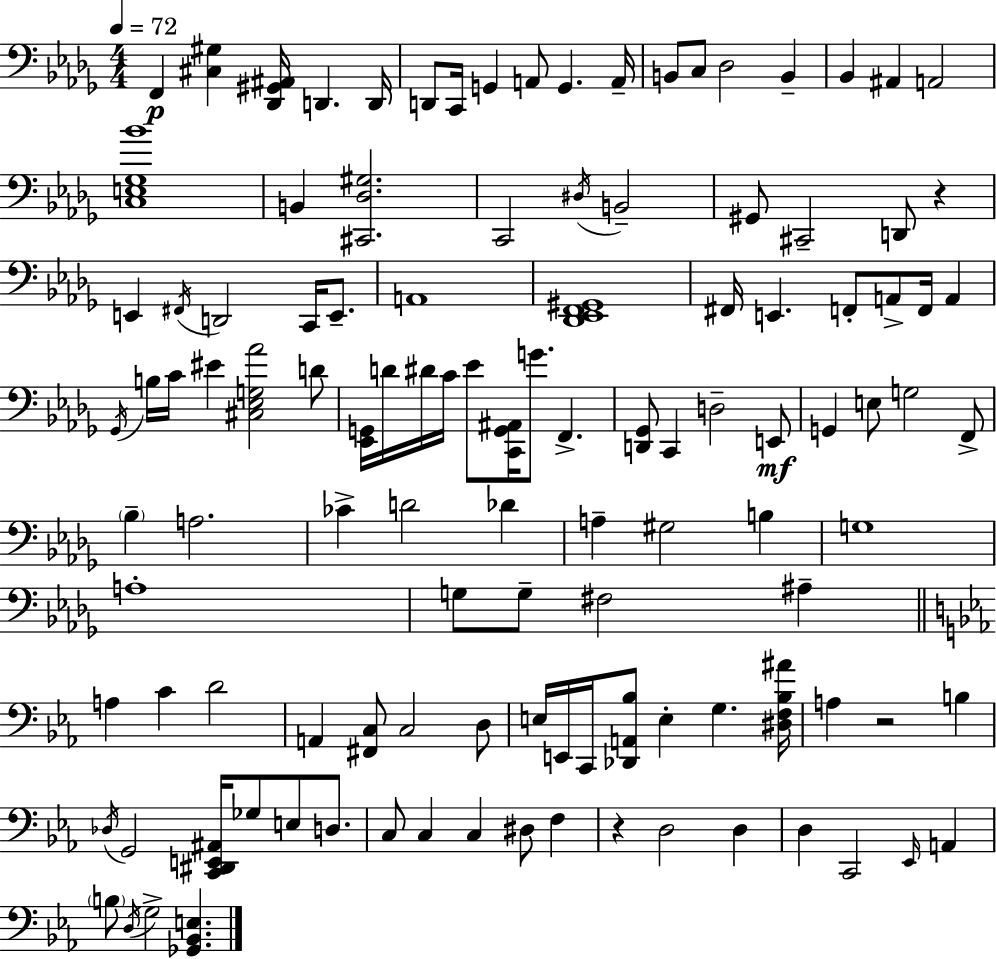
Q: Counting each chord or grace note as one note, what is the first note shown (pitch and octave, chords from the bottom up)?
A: F2